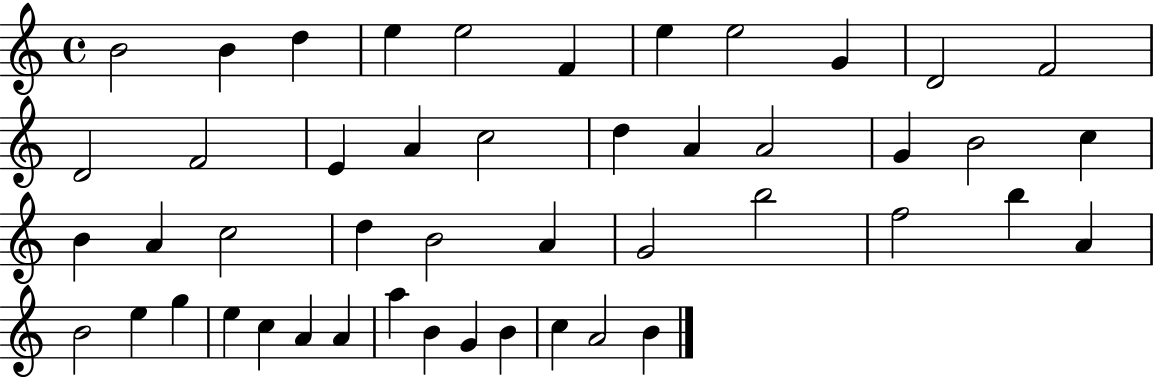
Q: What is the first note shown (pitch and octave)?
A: B4